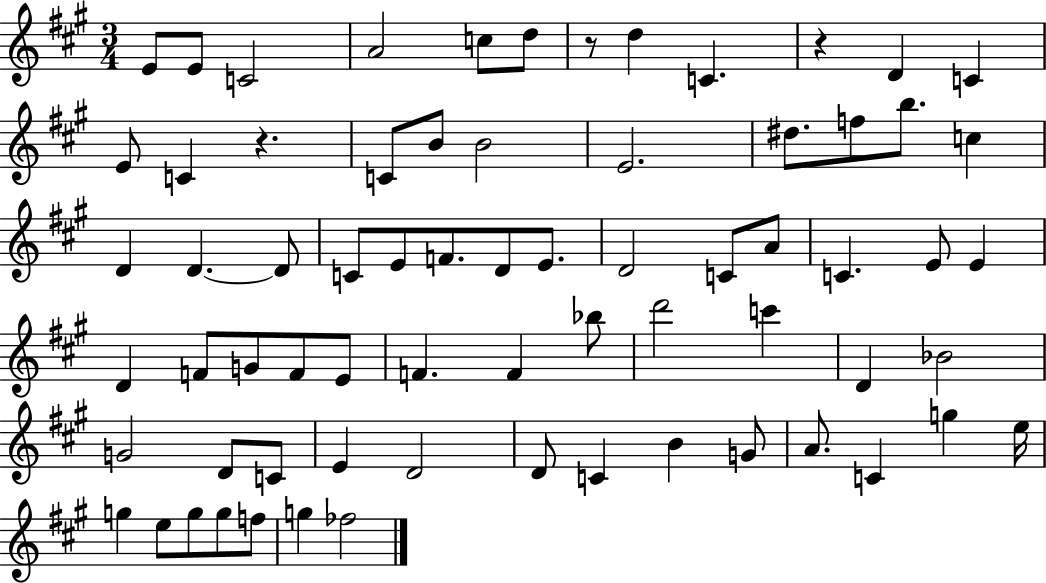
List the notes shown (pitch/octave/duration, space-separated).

E4/e E4/e C4/h A4/h C5/e D5/e R/e D5/q C4/q. R/q D4/q C4/q E4/e C4/q R/q. C4/e B4/e B4/h E4/h. D#5/e. F5/e B5/e. C5/q D4/q D4/q. D4/e C4/e E4/e F4/e. D4/e E4/e. D4/h C4/e A4/e C4/q. E4/e E4/q D4/q F4/e G4/e F4/e E4/e F4/q. F4/q Bb5/e D6/h C6/q D4/q Bb4/h G4/h D4/e C4/e E4/q D4/h D4/e C4/q B4/q G4/e A4/e. C4/q G5/q E5/s G5/q E5/e G5/e G5/e F5/e G5/q Fb5/h